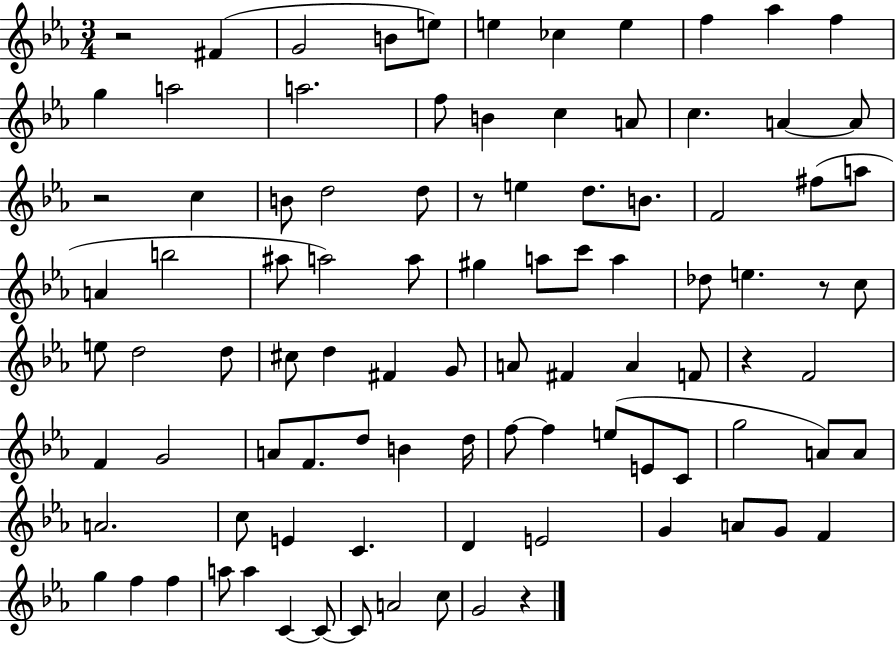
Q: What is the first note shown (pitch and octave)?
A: F#4